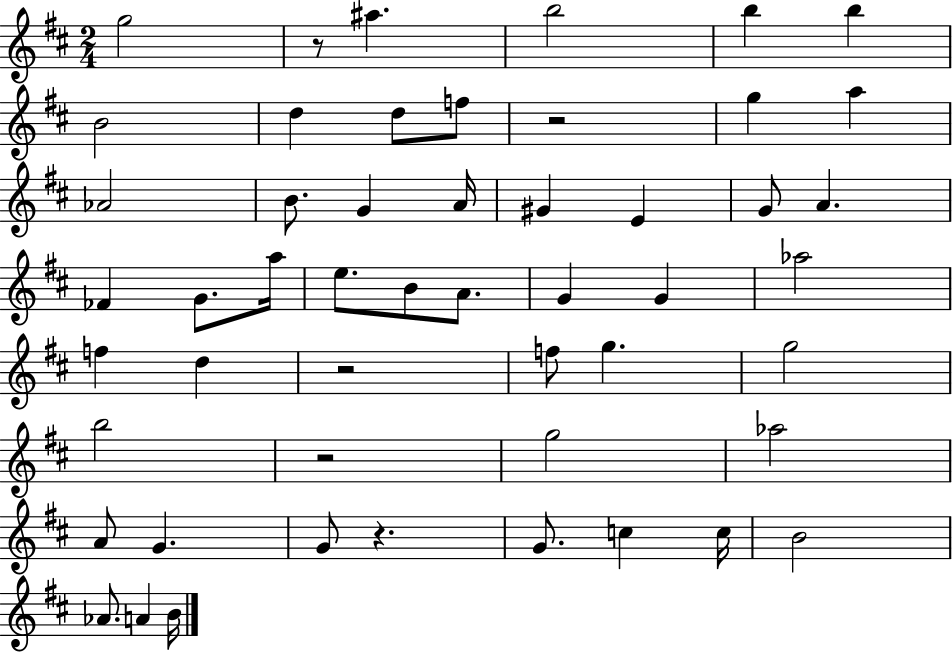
G5/h R/e A#5/q. B5/h B5/q B5/q B4/h D5/q D5/e F5/e R/h G5/q A5/q Ab4/h B4/e. G4/q A4/s G#4/q E4/q G4/e A4/q. Fb4/q G4/e. A5/s E5/e. B4/e A4/e. G4/q G4/q Ab5/h F5/q D5/q R/h F5/e G5/q. G5/h B5/h R/h G5/h Ab5/h A4/e G4/q. G4/e R/q. G4/e. C5/q C5/s B4/h Ab4/e. A4/q B4/s